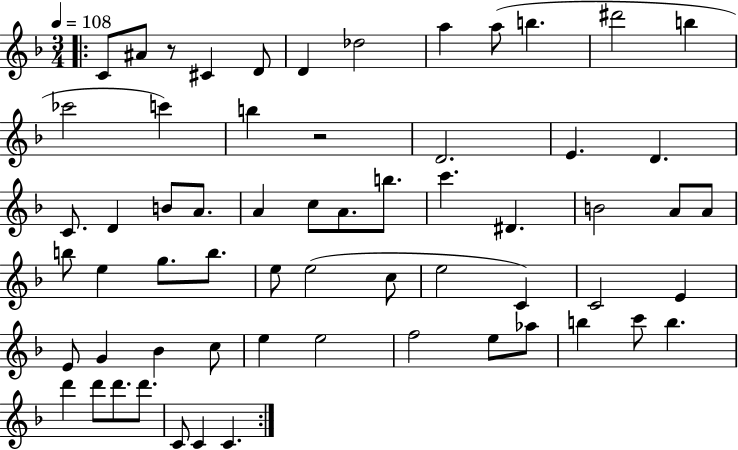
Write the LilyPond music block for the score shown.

{
  \clef treble
  \numericTimeSignature
  \time 3/4
  \key f \major
  \tempo 4 = 108
  \repeat volta 2 { \bar ".|:" c'8 ais'8 r8 cis'4 d'8 | d'4 des''2 | a''4 a''8( b''4. | dis'''2 b''4 | \break ces'''2 c'''4) | b''4 r2 | d'2. | e'4. d'4. | \break c'8. d'4 b'8 a'8. | a'4 c''8 a'8. b''8. | c'''4. dis'4. | b'2 a'8 a'8 | \break b''8 e''4 g''8. b''8. | e''8 e''2( c''8 | e''2 c'4) | c'2 e'4 | \break e'8 g'4 bes'4 c''8 | e''4 e''2 | f''2 e''8 aes''8 | b''4 c'''8 b''4. | \break d'''4 d'''8 d'''8. d'''8. | c'8 c'4 c'4. | }
}